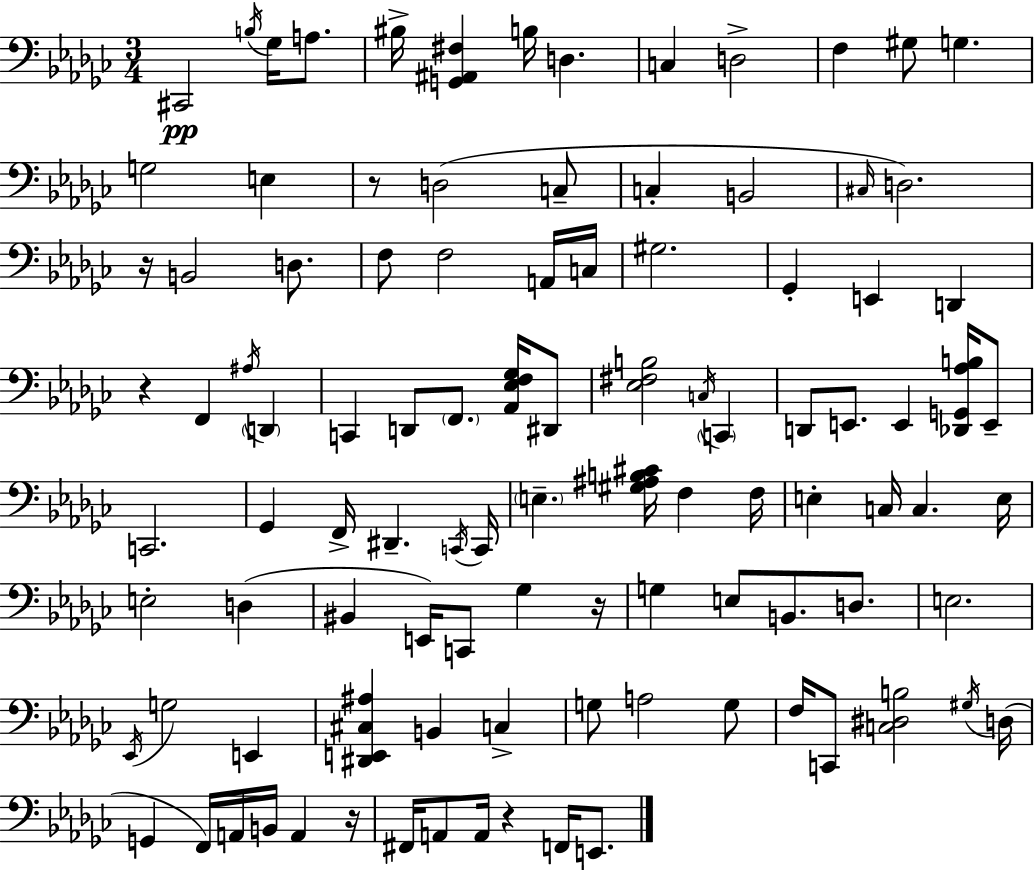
{
  \clef bass
  \numericTimeSignature
  \time 3/4
  \key ees \minor
  cis,2\pp \acciaccatura { b16 } ges16 a8. | bis16-> <g, ais, fis>4 b16 d4. | c4 d2-> | f4 gis8 g4. | \break g2 e4 | r8 d2( c8-- | c4-. b,2 | \grace { cis16 }) d2. | \break r16 b,2 d8. | f8 f2 a,16 c16 | gis2. | ges,4-. e,4 d,4 | \break r4 f,4 \acciaccatura { ais16 } \parenthesize d,4 | c,4 d,8 \parenthesize f,8. <aes, ees f ges>16 dis,8 | <ees fis b>2 \acciaccatura { c16 } \parenthesize c,4 | d,8 e,8. e,4 <des, g, aes b>16 e,8-- | \break c,2. | ges,4 f,16-> dis,4.-- \acciaccatura { c,16 } c,16 | \parenthesize e4.-- <gis ais b cis'>16 f4 f16 | e4-. c16 c4. e16 | \break e2-. d4( | bis,4 e,16) c,8 ges4 r16 | g4 e8 b,8. d8. | e2. | \break \acciaccatura { ees,16 } g2 e,4 | <dis, e, cis ais>4 b,4 c4-> | g8 a2 g8 | f16 c,8 <c dis b>2 \acciaccatura { gis16 } d16( | \break g,4 f,16) a,16 b,16 a,4 r16 | fis,16 a,8 a,16 r4 f,16 e,8. | \bar "|."
}